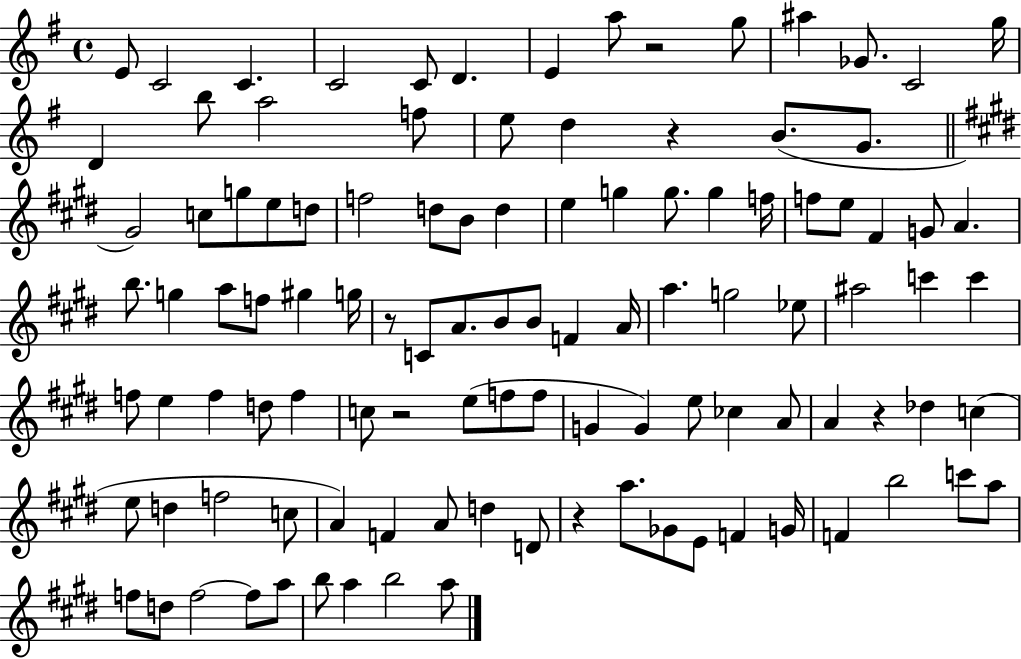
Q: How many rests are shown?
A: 6